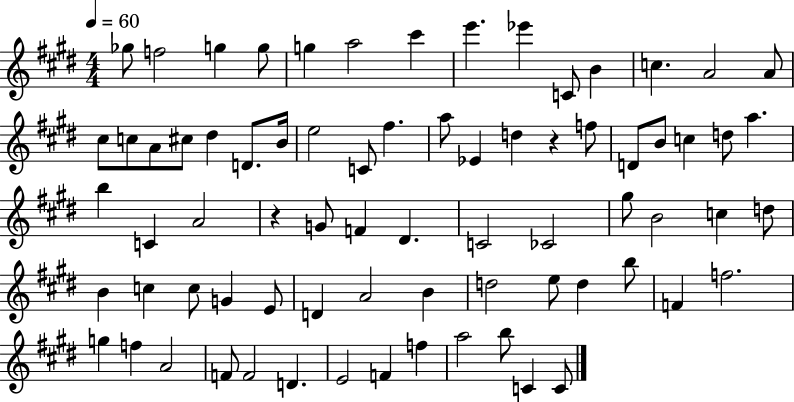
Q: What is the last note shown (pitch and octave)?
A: C4